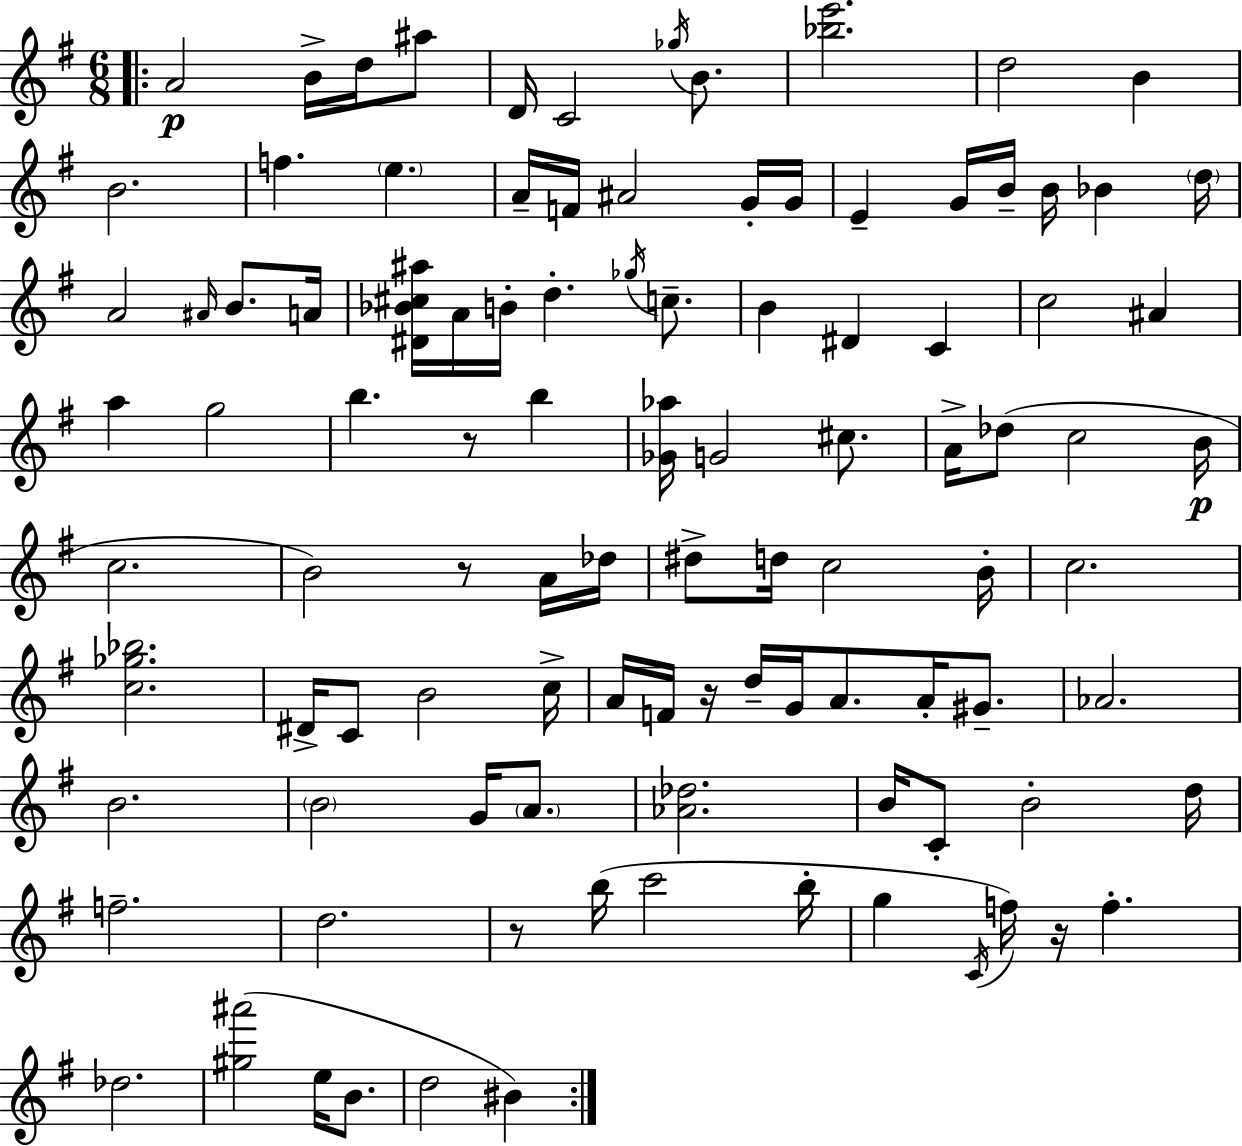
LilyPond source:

{
  \clef treble
  \numericTimeSignature
  \time 6/8
  \key g \major
  \repeat volta 2 { \bar ".|:" a'2\p b'16-> d''16 ais''8 | d'16 c'2 \acciaccatura { ges''16 } b'8. | <bes'' e'''>2. | d''2 b'4 | \break b'2. | f''4. \parenthesize e''4. | a'16-- f'16 ais'2 g'16-. g'16 | e'4-- g'16 b'16-- b'16 bes'4 \parenthesize d''16 | \break a'2 \grace { ais'16 } b'8. a'16 | <dis' bes' cis'' ais''>16 a'16 b'16-. d''4.-. \acciaccatura { ges''16 } c''8.-- | b'4 dis'4 c'4 | c''2 ais'4 | \break a''4 g''2 | b''4. r8 b''4 | <ges' aes''>16 g'2 cis''8. | a'16-> des''8( c''2 b'16\p | \break c''2. | b'2) r8 a'16 des''16 | dis''8-> d''16 c''2 b'16-. | c''2. | \break <c'' ges'' bes''>2. | dis'16-> c'8 b'2 c''16-> | a'16 f'16 r16 d''16-- g'16 a'8. a'16-. gis'8.-- | aes'2. | \break b'2. | \parenthesize b'2 g'16 \parenthesize a'8. | <aes' des''>2. | b'16 c'8-. b'2-. d''16 | \break f''2.-- | d''2. | r8 b''16( c'''2 b''16-. | g''4 \acciaccatura { c'16 } f''16) r16 f''4.-. | \break des''2. | <gis'' ais'''>2( e''16 b'8. | d''2 bis'4) | }
}